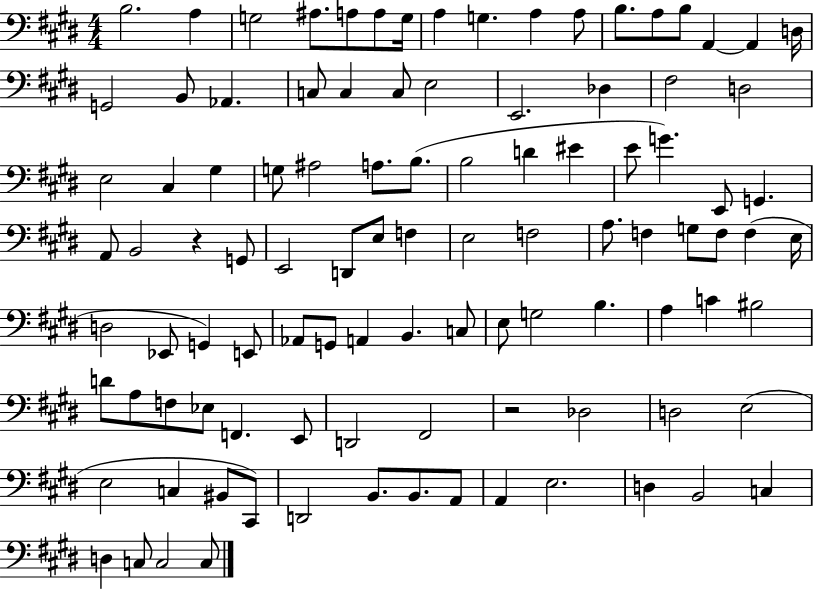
{
  \clef bass
  \numericTimeSignature
  \time 4/4
  \key e \major
  b2. a4 | g2 ais8. a8 a8 g16 | a4 g4. a4 a8 | b8. a8 b8 a,4~ a,4 d16 | \break g,2 b,8 aes,4. | c8 c4 c8 e2 | e,2. des4 | fis2 d2 | \break e2 cis4 gis4 | g8 ais2 a8. b8.( | b2 d'4 eis'4 | e'8 g'4.) e,8 g,4. | \break a,8 b,2 r4 g,8 | e,2 d,8 e8 f4 | e2 f2 | a8. f4 g8 f8 f4( e16 | \break d2 ees,8 g,4) e,8 | aes,8 g,8 a,4 b,4. c8 | e8 g2 b4. | a4 c'4 bis2 | \break d'8 a8 f8 ees8 f,4. e,8 | d,2 fis,2 | r2 des2 | d2 e2( | \break e2 c4 bis,8 cis,8) | d,2 b,8. b,8. a,8 | a,4 e2. | d4 b,2 c4 | \break d4 c8 c2 c8 | \bar "|."
}